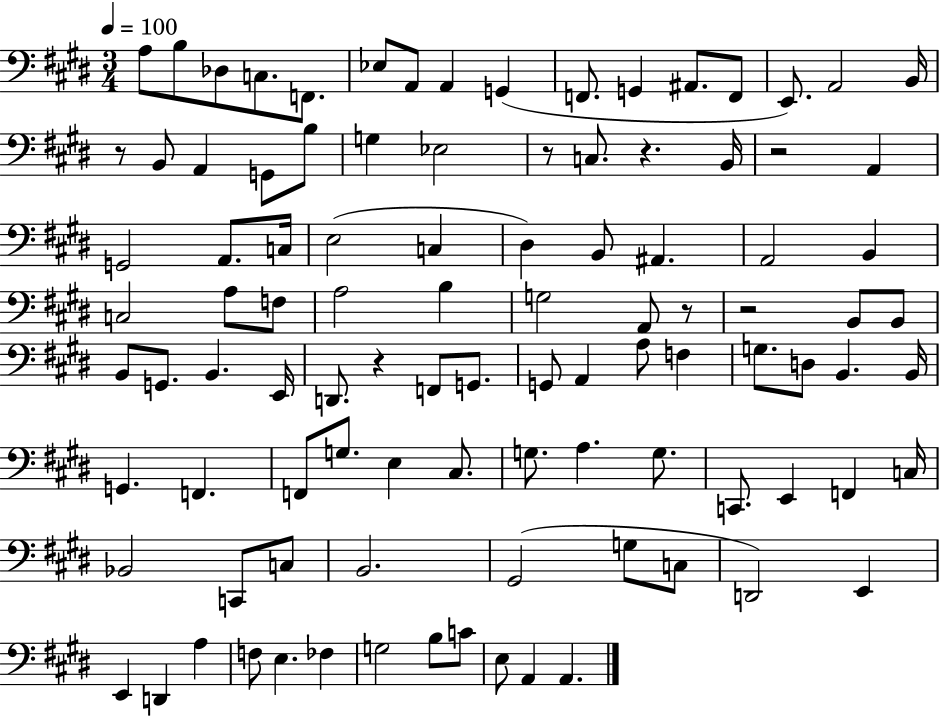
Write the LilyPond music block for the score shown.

{
  \clef bass
  \numericTimeSignature
  \time 3/4
  \key e \major
  \tempo 4 = 100
  a8 b8 des8 c8. f,8. | ees8 a,8 a,4 g,4( | f,8. g,4 ais,8. f,8 | e,8.) a,2 b,16 | \break r8 b,8 a,4 g,8 b8 | g4 ees2 | r8 c8. r4. b,16 | r2 a,4 | \break g,2 a,8. c16 | e2( c4 | dis4) b,8 ais,4. | a,2 b,4 | \break c2 a8 f8 | a2 b4 | g2 a,8 r8 | r2 b,8 b,8 | \break b,8 g,8. b,4. e,16 | d,8. r4 f,8 g,8. | g,8 a,4 a8 f4 | g8. d8 b,4. b,16 | \break g,4. f,4. | f,8 g8. e4 cis8. | g8. a4. g8. | c,8. e,4 f,4 c16 | \break bes,2 c,8 c8 | b,2. | gis,2( g8 c8 | d,2) e,4 | \break e,4 d,4 a4 | f8 e4. fes4 | g2 b8 c'8 | e8 a,4 a,4. | \break \bar "|."
}